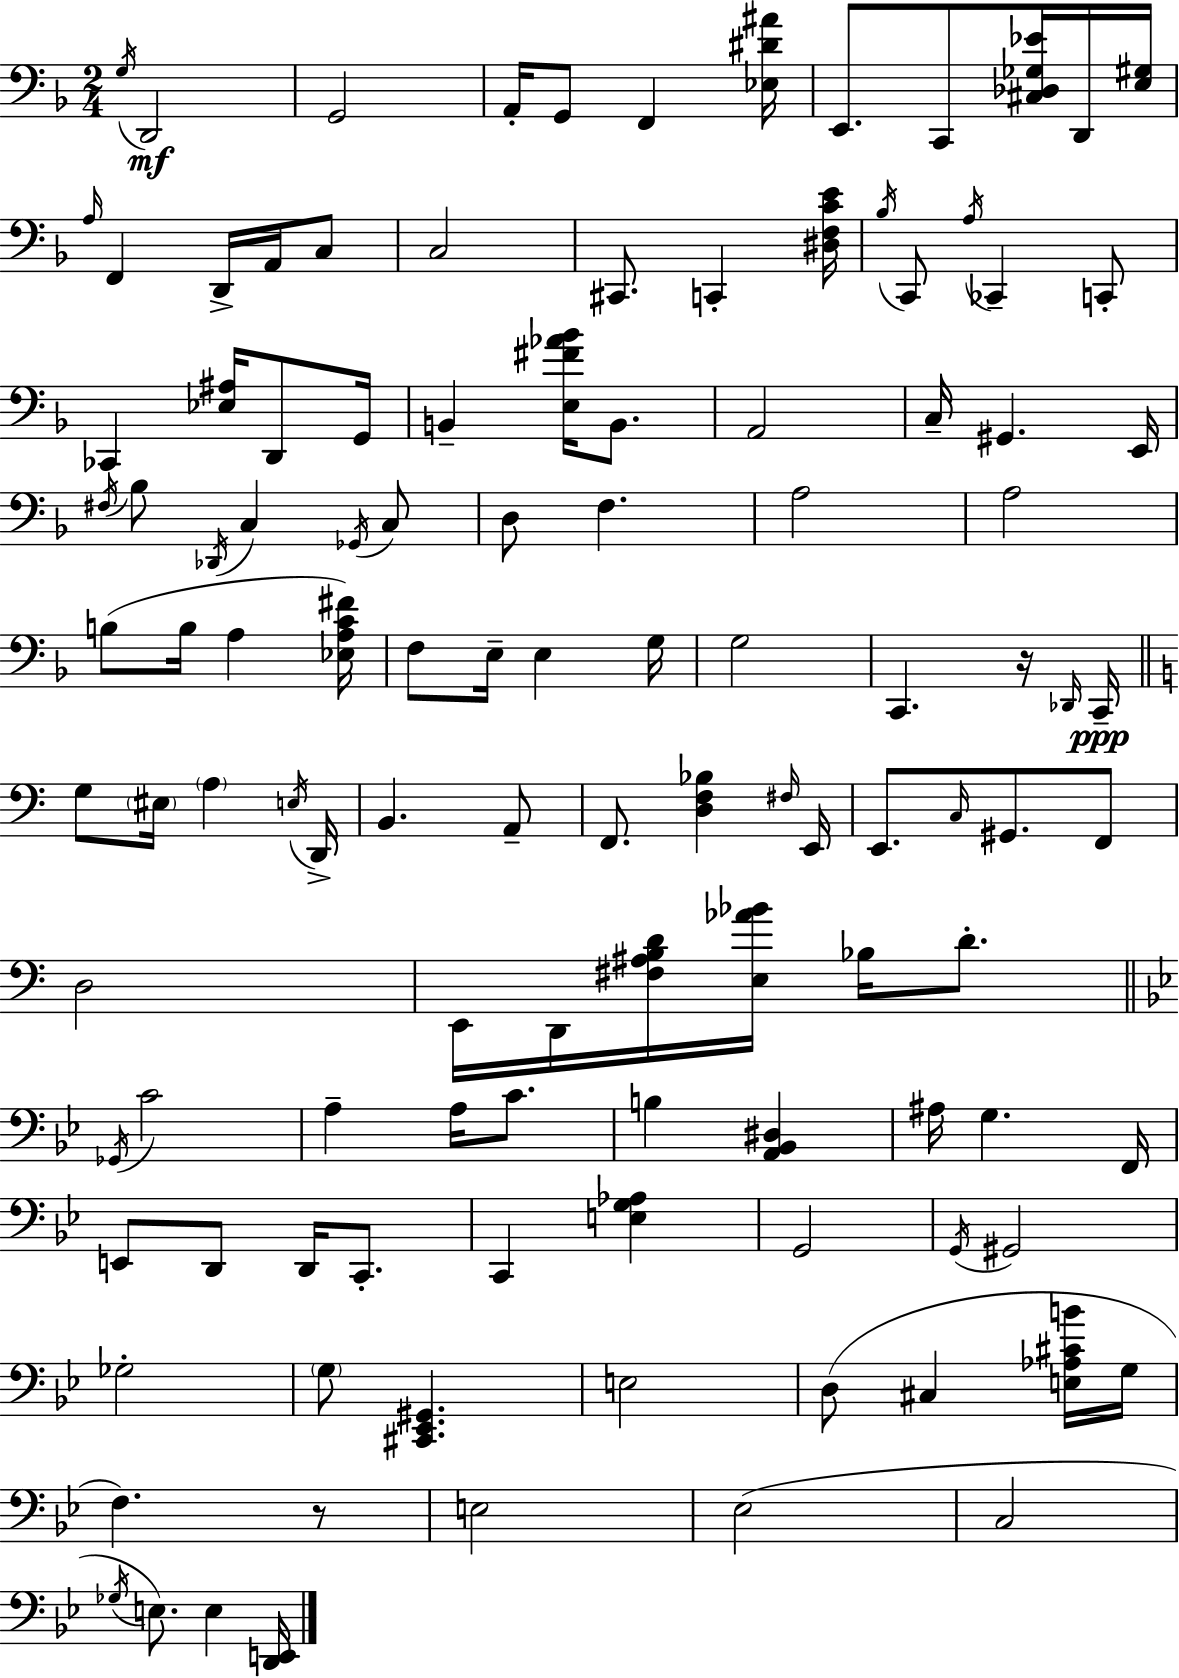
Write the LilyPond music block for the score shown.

{
  \clef bass
  \numericTimeSignature
  \time 2/4
  \key f \major
  \acciaccatura { g16 }\mf d,2 | g,2 | a,16-. g,8 f,4 <ees dis' ais'>16 | e,8. c,8 <cis des ges ees'>16 d,16 <e gis>16 | \break \grace { a16 } f,4 d,16-> a,16 c8 | c2 | cis,8. c,4-. <dis f c' e'>16 | \acciaccatura { bes16 } c,8 \acciaccatura { a16 } ces,4-- c,8-. | \break ces,4 <ees ais>16 d,8 g,16 | b,4-- <e fis' aes' bes'>16 b,8. | a,2 | c16-- gis,4. e,16 | \break \acciaccatura { fis16 } bes8 \acciaccatura { des,16 } c4 \acciaccatura { ges,16 } c8 | d8 f4. | a2 | a2 | \break b8( b16 a4 <ees a c' fis'>16) | f8 e16-- e4 g16 | g2 | c,4. r16 \grace { des,16 } c,16--\ppp | \break \bar "||" \break \key a \minor g8 \parenthesize eis16 \parenthesize a4 \acciaccatura { e16 } d,16-> | b,4. a,8-- | f,8. <d f bes>4 \grace { fis16 } e,16 | e,8. \grace { c16 } gis,8. f,8 | \break d2 | e,16 d,16 <fis ais b d'>16 <e aes' bes'>16 bes16 d'8.-. | \bar "||" \break \key g \minor \acciaccatura { ges,16 } c'2 | a4-- a16 c'8. | b4 <a, bes, dis>4 | ais16 g4. f,16 | \break e,8 d,8 d,16 c,8.-. | c,4 <e g aes>4 | g,2 | \acciaccatura { g,16 } gis,2 | \break ges2-. | \parenthesize g8 <cis, ees, gis,>4. | e2 | d8( cis4 <e aes cis' b'>16 g16 | \break f4.) r8 | e2 | ees2( | c2 | \break \acciaccatura { ges16 } e8.) e4 <d, e,>16 | \bar "|."
}